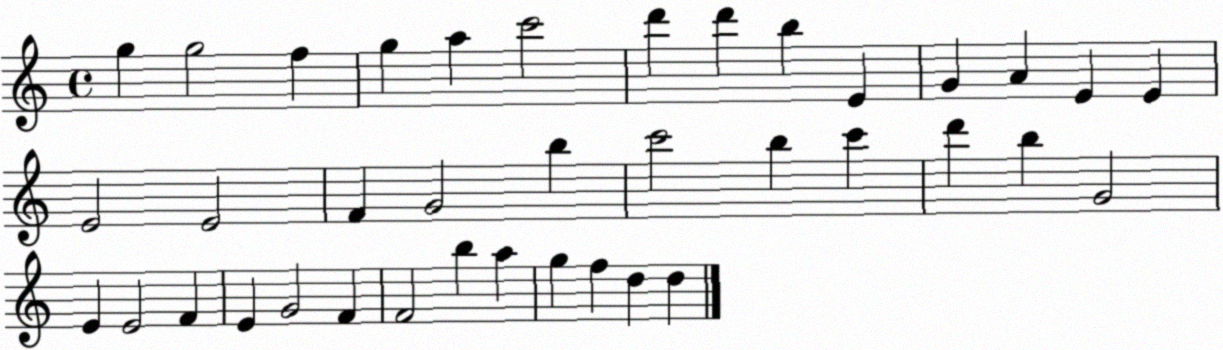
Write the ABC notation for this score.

X:1
T:
M:C
L:1/8
K:C
g2 g4 f2 | g2 a2 c'4 | d'2 d'2 b2 E2 | G2 A2 E2 E2 |
E4 E4 | F2 G4 b2 | c'4 b2 c'2 | d'2 b2 G4 |
E2 E4 F2 | E2 G4 F2 | F4 b2 a2 | g2 f2 d2 d2 |]